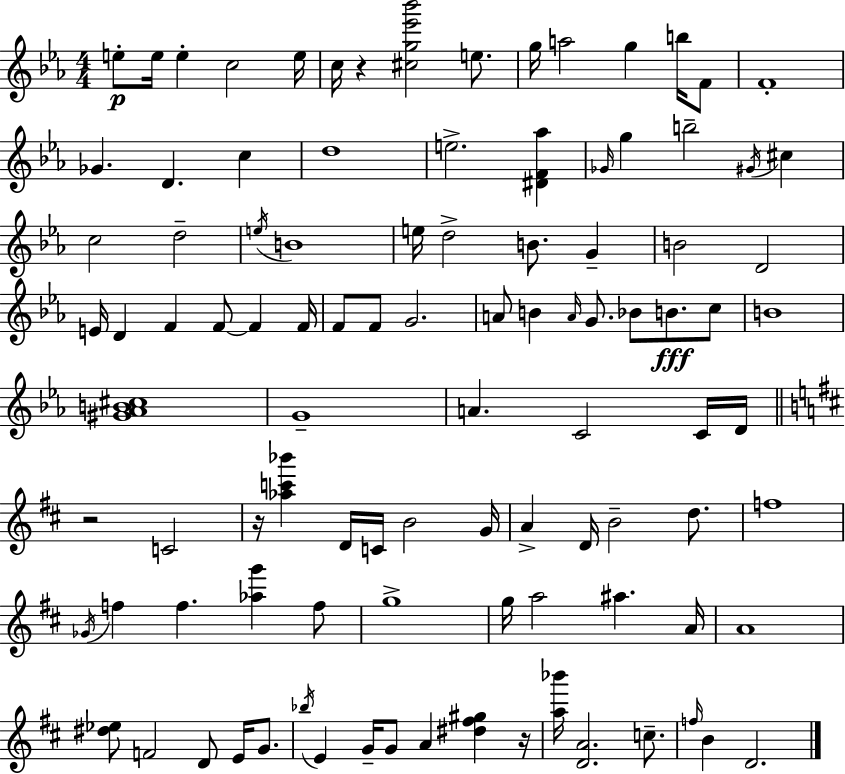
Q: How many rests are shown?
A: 4